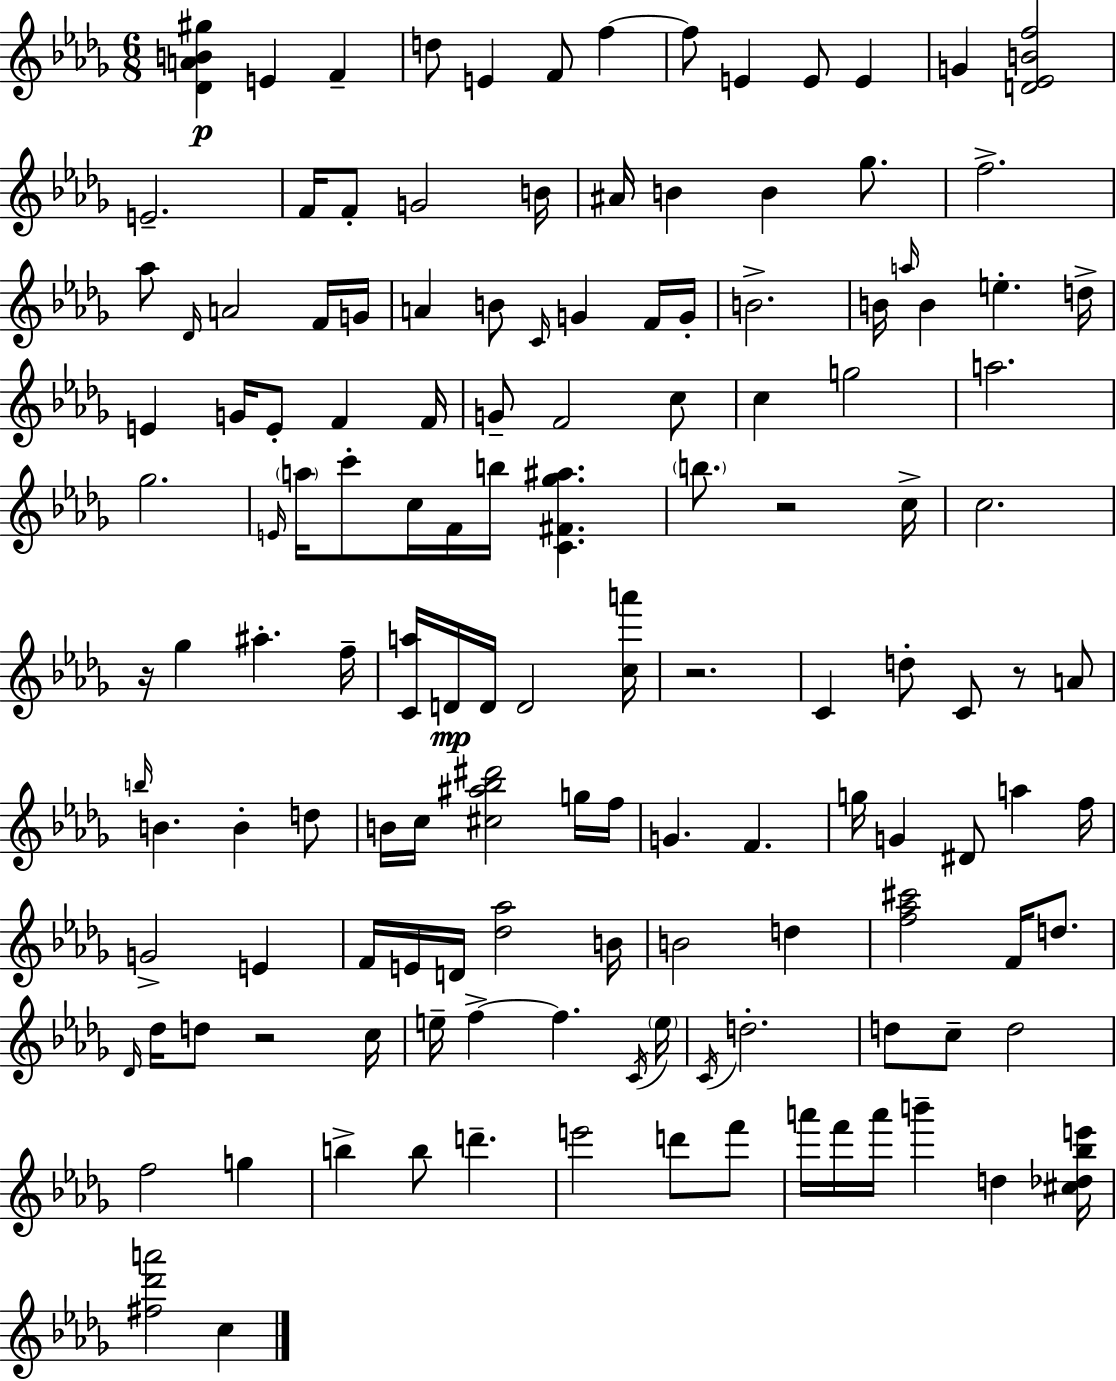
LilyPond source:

{
  \clef treble
  \numericTimeSignature
  \time 6/8
  \key bes \minor
  <des' a' b' gis''>4\p e'4 f'4-- | d''8 e'4 f'8 f''4~ | f''8 e'4 e'8 e'4 | g'4 <d' ees' b' f''>2 | \break e'2.-- | f'16 f'8-. g'2 b'16 | ais'16 b'4 b'4 ges''8. | f''2.-> | \break aes''8 \grace { des'16 } a'2 f'16 g'16 | a'4 b'8 \grace { c'16 } g'4 f'16 g'16-. | b'2.-> | b'16 \grace { a''16 } b'4 e''4.-. d''16-> | \break e'4 g'16 e'8-. f'4 f'16 | g'8-- f'2 c''8 | c''4 g''2 | a''2. | \break ges''2. | \grace { e'16 } \parenthesize a''16 c'''8-. c''16 f'16 b''16 <c' fis' ges'' ais''>4. | \parenthesize b''8. r2 c''16-> | c''2. | \break r16 ges''4 ais''4.-. f''16-- | <c' a''>16 d'16\mp d'16 d'2 <c'' a'''>16 | r2. | c'4 d''8-. c'8 r8 a'8 | \break \grace { b''16 } b'4. b'4-. d''8 | b'16 c''16 <cis'' ais'' bes'' dis'''>2 g''16 f''16 | g'4. f'4. | g''16 g'4 dis'8 a''4 f''16 | \break g'2-> e'4 | f'16 e'16 d'16 <des'' aes''>2 b'16 | b'2 d''4 | <f'' aes'' cis'''>2 f'16 d''8. | \break \grace { des'16 } des''16 d''8 r2 c''16 | e''16-- f''4->~ f''4. \acciaccatura { c'16 } \parenthesize e''16 | \acciaccatura { c'16 } d''2.-. | d''8 c''8-- d''2 | \break f''2 g''4 | b''4-> b''8 d'''4.-- | e'''2 d'''8 f'''8 | a'''16 f'''16 a'''16 b'''4-- d''4 <cis'' des'' bes'' e'''>16 | \break <fis'' des''' a'''>2 c''4 | \bar "|."
}